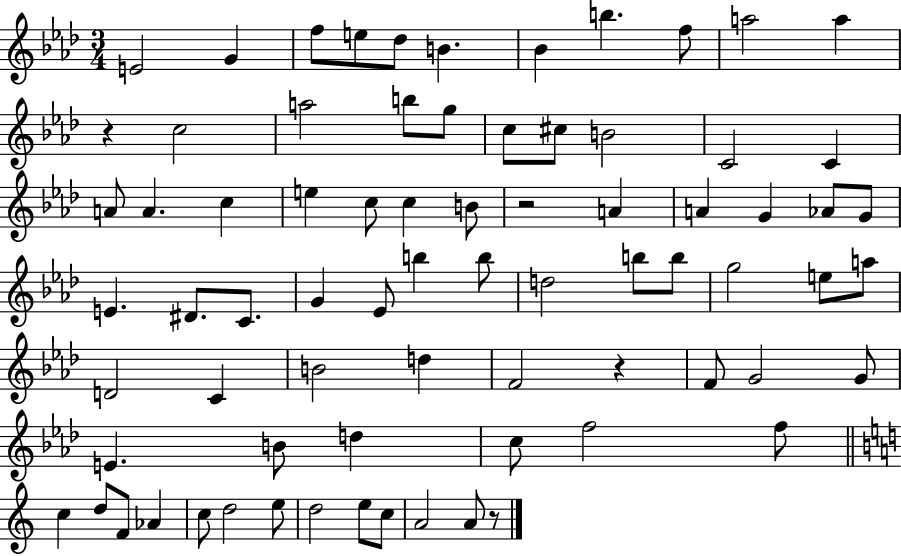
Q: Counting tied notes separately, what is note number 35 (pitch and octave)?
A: C4